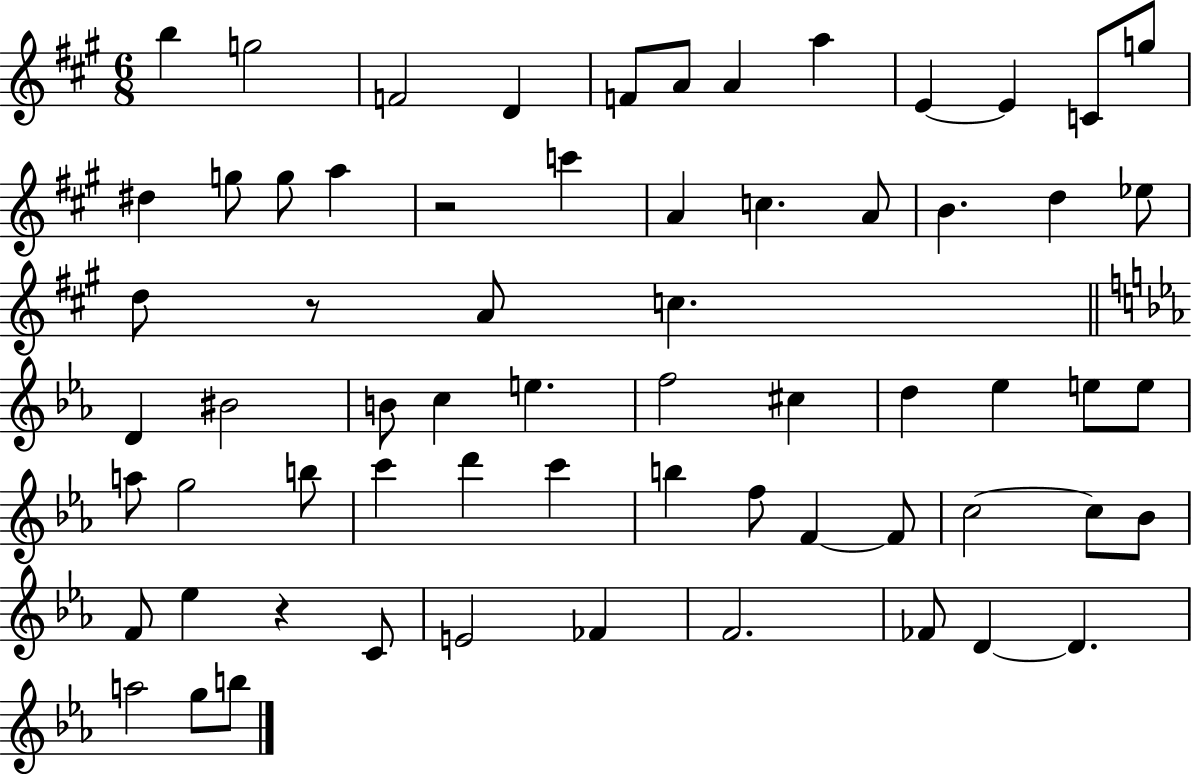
{
  \clef treble
  \numericTimeSignature
  \time 6/8
  \key a \major
  b''4 g''2 | f'2 d'4 | f'8 a'8 a'4 a''4 | e'4~ e'4 c'8 g''8 | \break dis''4 g''8 g''8 a''4 | r2 c'''4 | a'4 c''4. a'8 | b'4. d''4 ees''8 | \break d''8 r8 a'8 c''4. | \bar "||" \break \key ees \major d'4 bis'2 | b'8 c''4 e''4. | f''2 cis''4 | d''4 ees''4 e''8 e''8 | \break a''8 g''2 b''8 | c'''4 d'''4 c'''4 | b''4 f''8 f'4~ f'8 | c''2~ c''8 bes'8 | \break f'8 ees''4 r4 c'8 | e'2 fes'4 | f'2. | fes'8 d'4~ d'4. | \break a''2 g''8 b''8 | \bar "|."
}